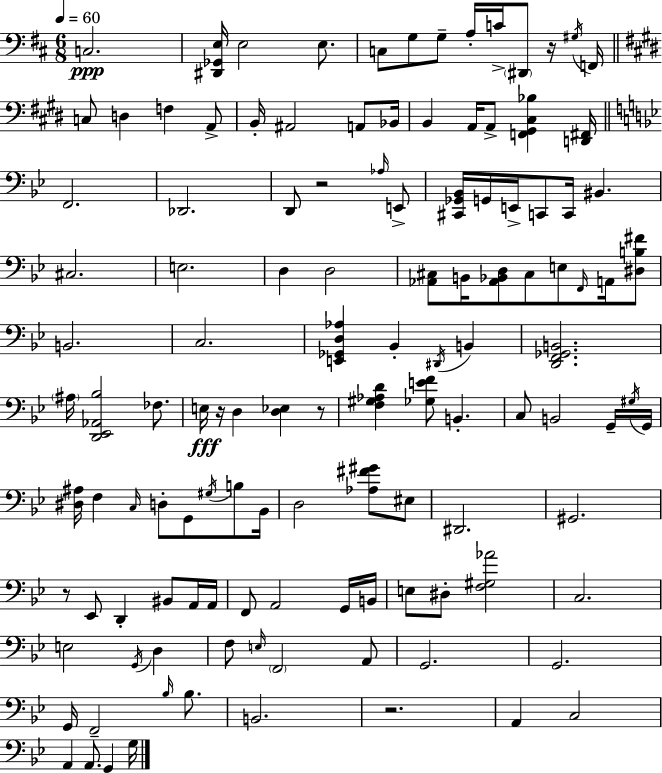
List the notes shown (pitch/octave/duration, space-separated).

C3/h. [D#2,Gb2,E3]/s E3/h E3/e. C3/e G3/e G3/e A3/s C4/s D#2/e R/s {G#3/s} F2/s C3/e D3/q F3/q A2/e B2/s A#2/h A2/e Bb2/s B2/q A2/s A2/e [F2,G#2,C#3,Bb3]/q [D2,F#2]/s F2/h. Db2/h. D2/e R/h {Ab3/s} E2/e [C#2,Gb2,Bb2]/s G2/s E2/s C2/e C2/s B#2/q. C#3/h. E3/h. D3/q D3/h [Ab2,C#3]/e B2/s [Ab2,Bb2,D3]/e C#3/e E3/e {F2/s} A2/s [D#3,B3,F#4]/e B2/h. C3/h. [E2,Gb2,D3,Ab3]/q Bb2/q {D#2/s} B2/q [D2,F2,Gb2,B2]/h. A#3/s [D2,Eb2,Ab2,Bb3]/h Fb3/e. E3/s R/s D3/q [D3,Eb3]/q R/e [F3,G#3,Ab3,D4]/q [Gb3,E4,F4]/e B2/q. C3/e B2/h G2/s {G#3/s} G2/s [D#3,A#3]/s F3/q {C3/s} D3/e G2/e {G#3/s} B3/e Bb2/s D3/h [Ab3,F#4,G#4]/e E#3/e D#2/h. G#2/h. R/e Eb2/e D2/q B#2/e A2/s A2/s F2/e A2/h G2/s B2/s E3/e D#3/e [F3,G#3,Ab4]/h C3/h. E3/h {G2/s} D3/q F3/e {E3/s} F2/h A2/e G2/h. G2/h. G2/s F2/h {Bb3/s} Bb3/e. B2/h. R/h. A2/q C3/h A2/q A2/e. G2/q G3/s